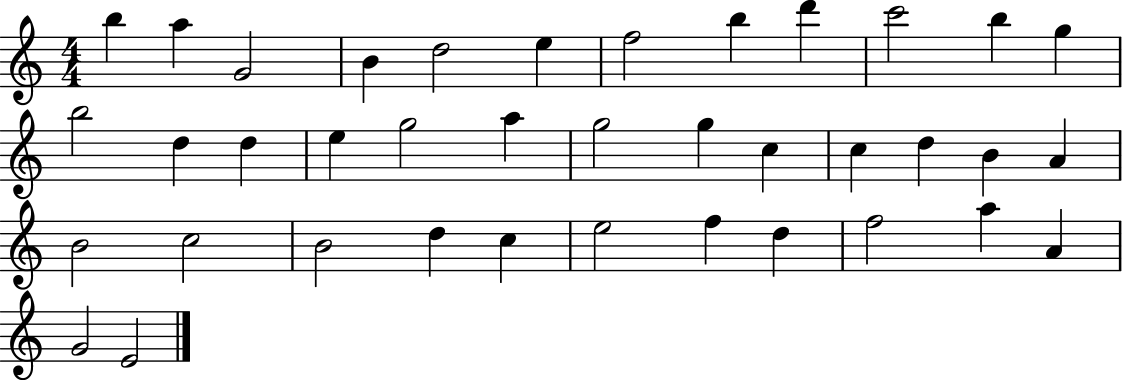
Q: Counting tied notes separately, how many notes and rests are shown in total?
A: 38